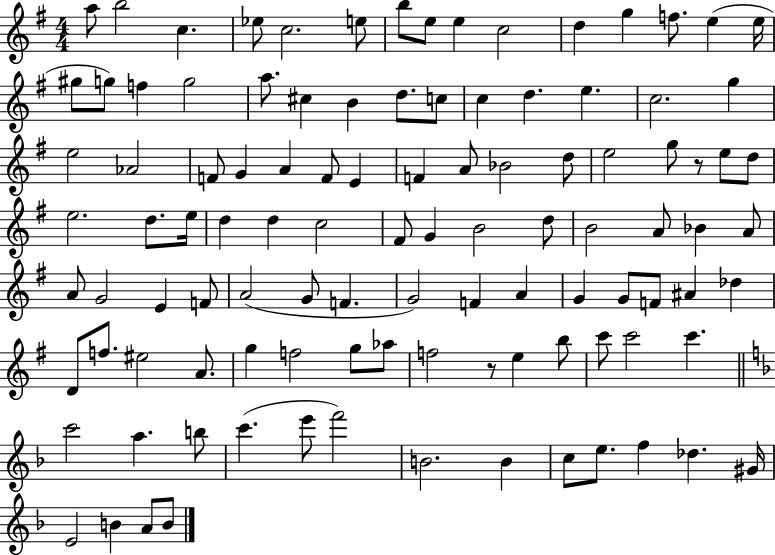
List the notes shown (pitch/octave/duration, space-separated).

A5/e B5/h C5/q. Eb5/e C5/h. E5/e B5/e E5/e E5/q C5/h D5/q G5/q F5/e. E5/q E5/s G#5/e G5/e F5/q G5/h A5/e. C#5/q B4/q D5/e. C5/e C5/q D5/q. E5/q. C5/h. G5/q E5/h Ab4/h F4/e G4/q A4/q F4/e E4/q F4/q A4/e Bb4/h D5/e E5/h G5/e R/e E5/e D5/e E5/h. D5/e. E5/s D5/q D5/q C5/h F#4/e G4/q B4/h D5/e B4/h A4/e Bb4/q A4/e A4/e G4/h E4/q F4/e A4/h G4/e F4/q. G4/h F4/q A4/q G4/q G4/e F4/e A#4/q Db5/q D4/e F5/e. E#5/h A4/e. G5/q F5/h G5/e Ab5/e F5/h R/e E5/q B5/e C6/e C6/h C6/q. C6/h A5/q. B5/e C6/q. E6/e F6/h B4/h. B4/q C5/e E5/e. F5/q Db5/q. G#4/s E4/h B4/q A4/e B4/e